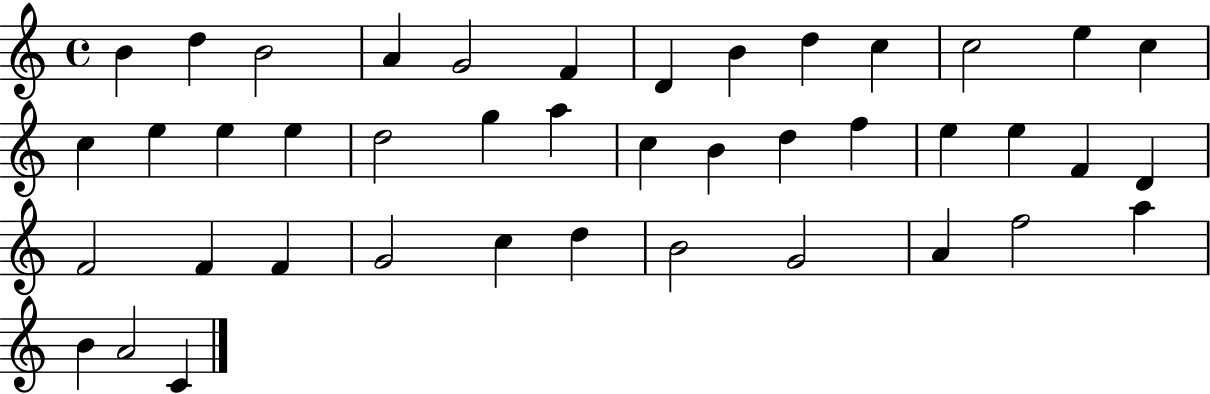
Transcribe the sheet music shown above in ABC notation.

X:1
T:
M:C
L:1/8
K:C
B2 d2 B4 | A2 G4 F2 | D2 B2 d2 c2 | c4 e2 c2 |
c2 e2 e2 e2 | d4 g2 a2 | c2 B2 d2 f2 | e2 e2 F2 D2 |
F4 F2 F2 | G4 c2 d2 | B4 G4 | A2 f4 a2 |
B2 A4 C2 |]